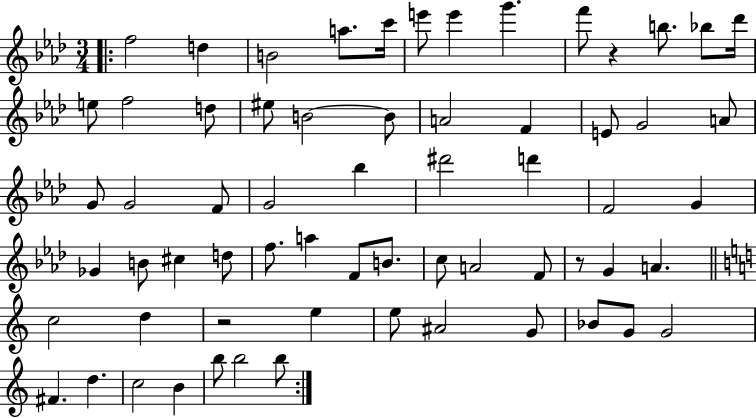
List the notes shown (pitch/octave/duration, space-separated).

F5/h D5/q B4/h A5/e. C6/s E6/e E6/q G6/q. F6/e R/q B5/e. Bb5/e Db6/s E5/e F5/h D5/e E#5/e B4/h B4/e A4/h F4/q E4/e G4/h A4/e G4/e G4/h F4/e G4/h Bb5/q D#6/h D6/q F4/h G4/q Gb4/q B4/e C#5/q D5/e F5/e. A5/q F4/e B4/e. C5/e A4/h F4/e R/e G4/q A4/q. C5/h D5/q R/h E5/q E5/e A#4/h G4/e Bb4/e G4/e G4/h F#4/q. D5/q. C5/h B4/q B5/e B5/h B5/e